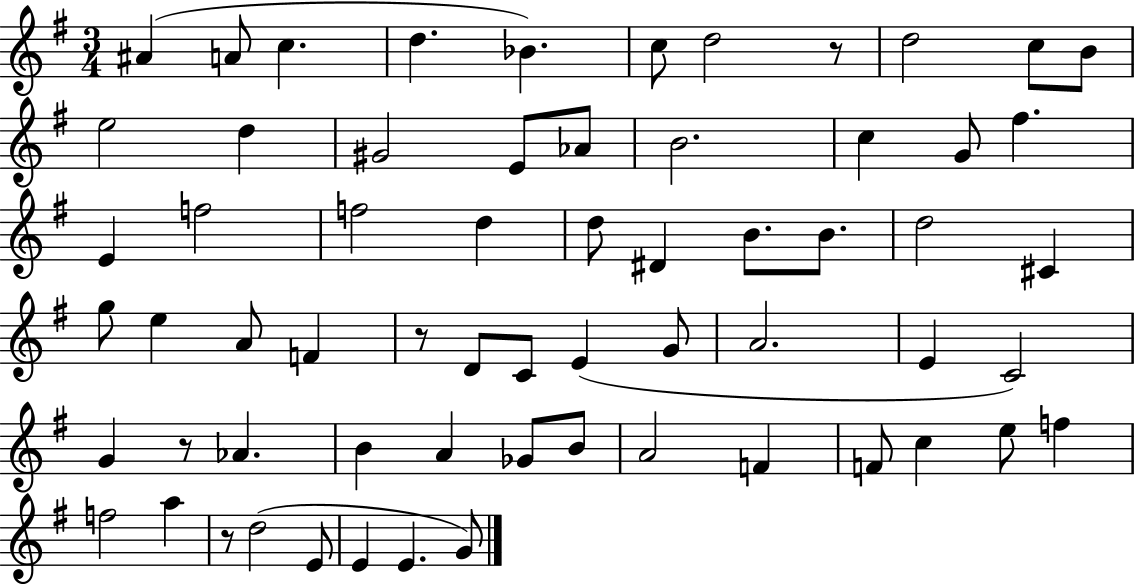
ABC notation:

X:1
T:
M:3/4
L:1/8
K:G
(^A2 =A c3 | d3 _B3) | c d4 z | d4 c B |
e4 d2 | ^G4 E _A | B6 | c2 G f3 |
E2 =f4 | =f4 d2 | d ^D2 B3/2 B3/2 | d4 ^C2 |
g e2 A =F2 | z D C (E2 G | A6 | E2 C4) |
G2 z _A3 | B2 A2 _G B | A4 =F2 | =F c2 e =f2 |
=f4 a2 | z (d4 E | E2 E3 G) |]